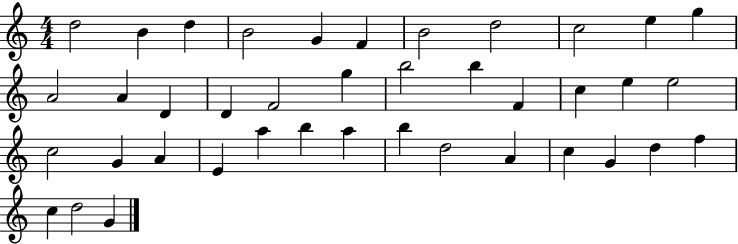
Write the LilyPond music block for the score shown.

{
  \clef treble
  \numericTimeSignature
  \time 4/4
  \key c \major
  d''2 b'4 d''4 | b'2 g'4 f'4 | b'2 d''2 | c''2 e''4 g''4 | \break a'2 a'4 d'4 | d'4 f'2 g''4 | b''2 b''4 f'4 | c''4 e''4 e''2 | \break c''2 g'4 a'4 | e'4 a''4 b''4 a''4 | b''4 d''2 a'4 | c''4 g'4 d''4 f''4 | \break c''4 d''2 g'4 | \bar "|."
}